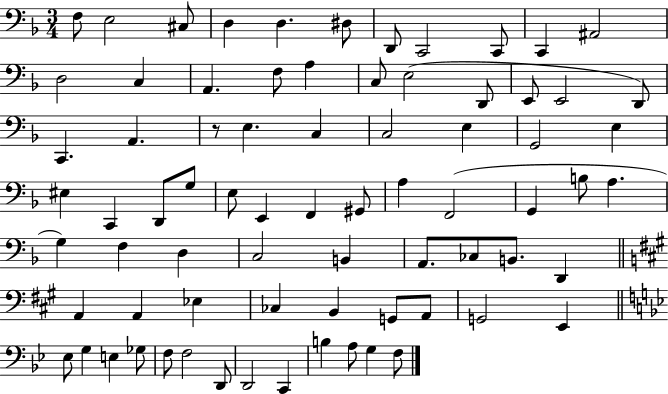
F3/e E3/h C#3/e D3/q D3/q. D#3/e D2/e C2/h C2/e C2/q A#2/h D3/h C3/q A2/q. F3/e A3/q C3/e E3/h D2/e E2/e E2/h D2/e C2/q. A2/q. R/e E3/q. C3/q C3/h E3/q G2/h E3/q E#3/q C2/q D2/e G3/e E3/e E2/q F2/q G#2/e A3/q F2/h G2/q B3/e A3/q. G3/q F3/q D3/q C3/h B2/q A2/e. Cb3/e B2/e. D2/q A2/q A2/q Eb3/q Cb3/q B2/q G2/e A2/e G2/h E2/q Eb3/e G3/q E3/q Gb3/e F3/e F3/h D2/e D2/h C2/q B3/q A3/e G3/q F3/e